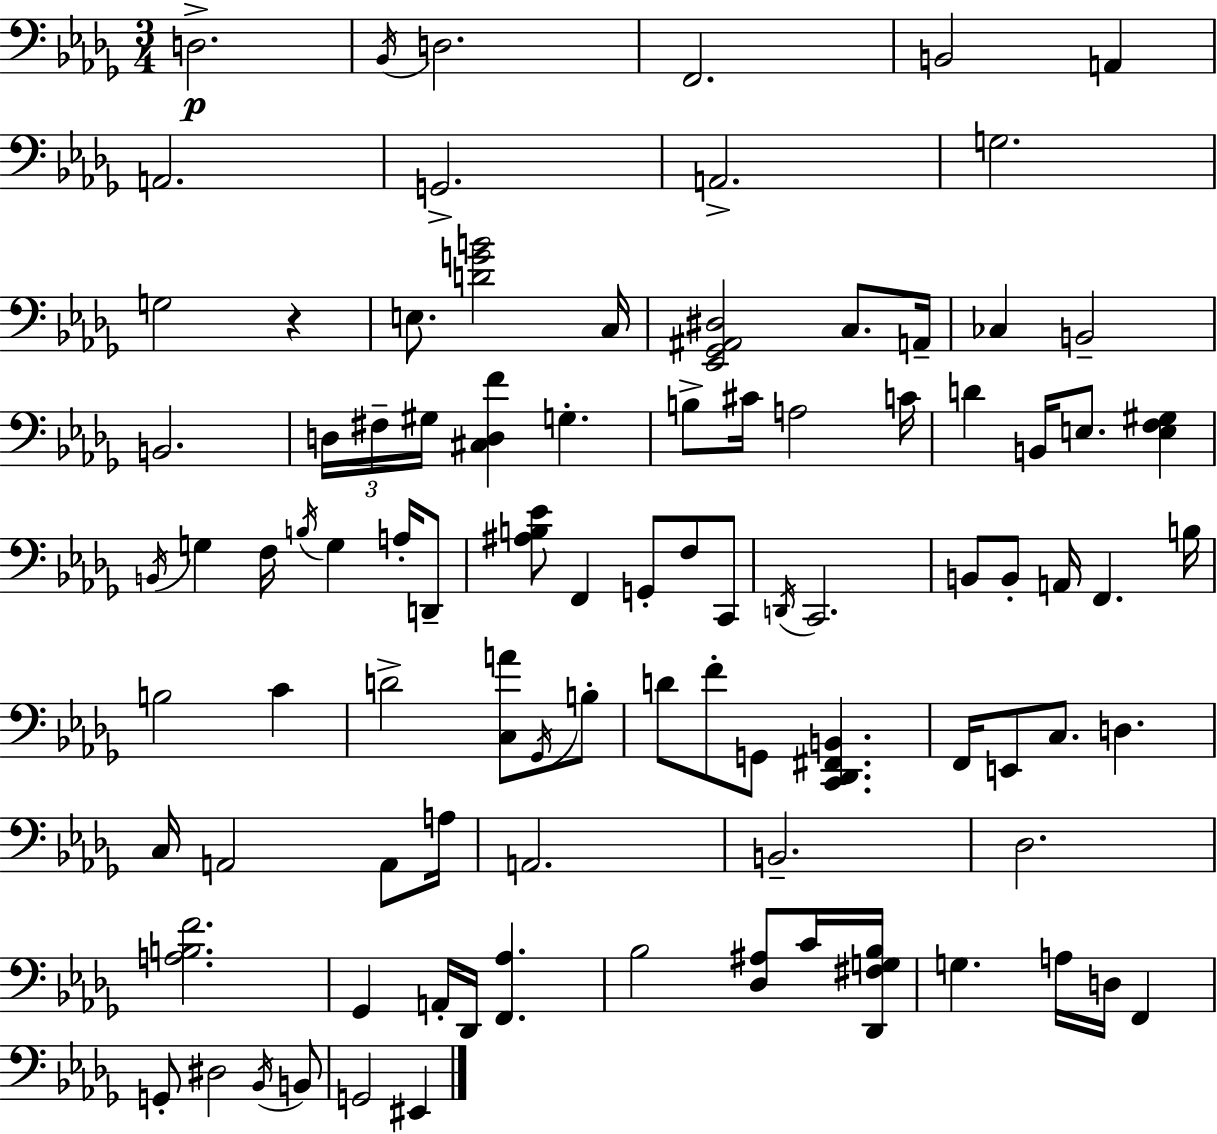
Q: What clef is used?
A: bass